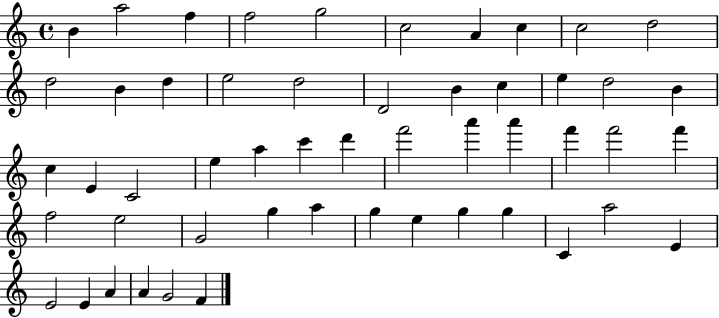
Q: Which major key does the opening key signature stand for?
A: C major